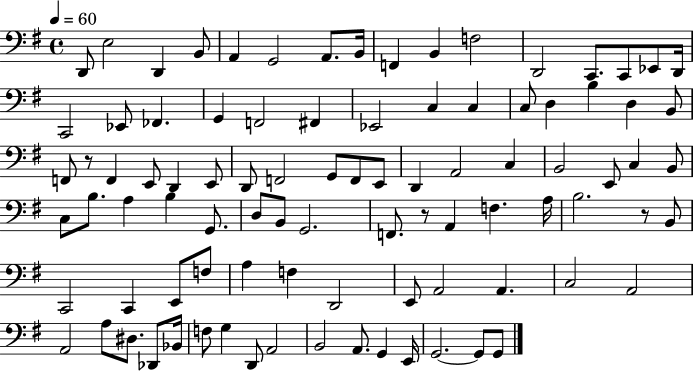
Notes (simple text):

D2/e E3/h D2/q B2/e A2/q G2/h A2/e. B2/s F2/q B2/q F3/h D2/h C2/e. C2/e Eb2/e D2/s C2/h Eb2/e Fb2/q. G2/q F2/h F#2/q Eb2/h C3/q C3/q C3/e D3/q B3/q D3/q B2/e F2/e R/e F2/q E2/e D2/q E2/e D2/e F2/h G2/e F2/e E2/e D2/q A2/h C3/q B2/h E2/e C3/q B2/e C3/e B3/e. A3/q B3/q G2/e. D3/e B2/e G2/h. F2/e. R/e A2/q F3/q. A3/s B3/h. R/e B2/e C2/h C2/q E2/e F3/e A3/q F3/q D2/h E2/e A2/h A2/q. C3/h A2/h A2/h A3/e D#3/e. Db2/e Bb2/s F3/e G3/q D2/e A2/h B2/h A2/e. G2/q E2/s G2/h. G2/e G2/e